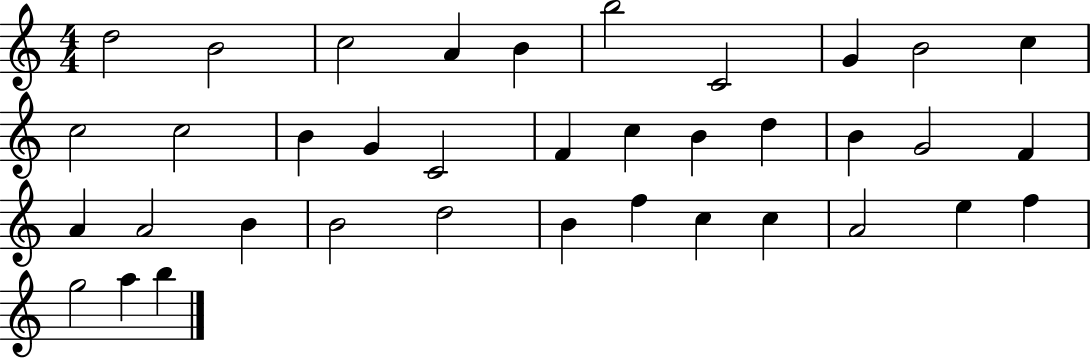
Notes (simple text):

D5/h B4/h C5/h A4/q B4/q B5/h C4/h G4/q B4/h C5/q C5/h C5/h B4/q G4/q C4/h F4/q C5/q B4/q D5/q B4/q G4/h F4/q A4/q A4/h B4/q B4/h D5/h B4/q F5/q C5/q C5/q A4/h E5/q F5/q G5/h A5/q B5/q